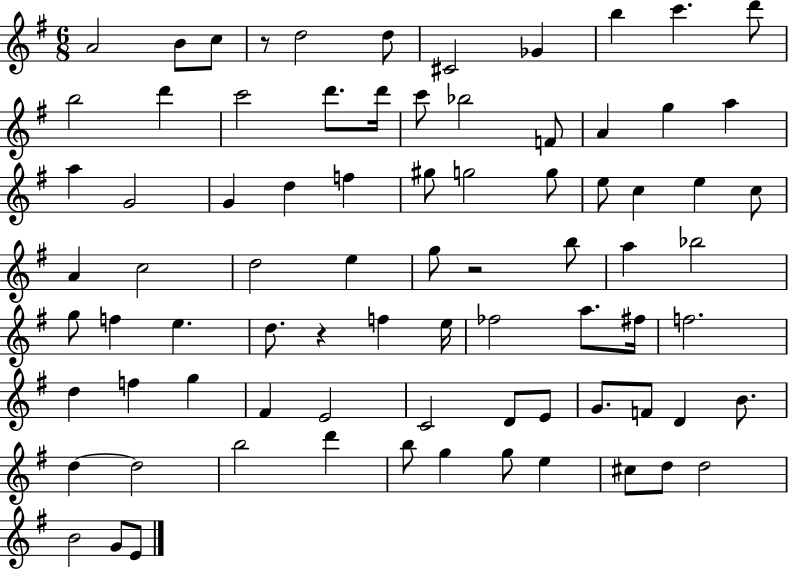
{
  \clef treble
  \numericTimeSignature
  \time 6/8
  \key g \major
  a'2 b'8 c''8 | r8 d''2 d''8 | cis'2 ges'4 | b''4 c'''4. d'''8 | \break b''2 d'''4 | c'''2 d'''8. d'''16 | c'''8 bes''2 f'8 | a'4 g''4 a''4 | \break a''4 g'2 | g'4 d''4 f''4 | gis''8 g''2 g''8 | e''8 c''4 e''4 c''8 | \break a'4 c''2 | d''2 e''4 | g''8 r2 b''8 | a''4 bes''2 | \break g''8 f''4 e''4. | d''8. r4 f''4 e''16 | fes''2 a''8. fis''16 | f''2. | \break d''4 f''4 g''4 | fis'4 e'2 | c'2 d'8 e'8 | g'8. f'8 d'4 b'8. | \break d''4~ d''2 | b''2 d'''4 | b''8 g''4 g''8 e''4 | cis''8 d''8 d''2 | \break b'2 g'8 e'8 | \bar "|."
}